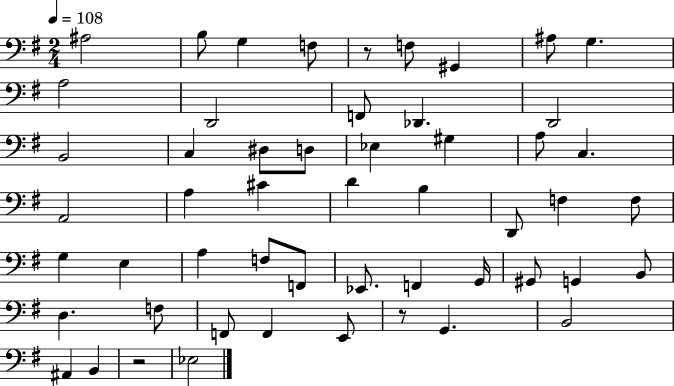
{
  \clef bass
  \numericTimeSignature
  \time 2/4
  \key g \major
  \tempo 4 = 108
  ais2 | b8 g4 f8 | r8 f8 gis,4 | ais8 g4. | \break a2 | d,2 | f,8 des,4. | d,2 | \break b,2 | c4 dis8 d8 | ees4 gis4 | a8 c4. | \break a,2 | a4 cis'4 | d'4 b4 | d,8 f4 f8 | \break g4 e4 | a4 f8 f,8 | ees,8. f,4 g,16 | gis,8 g,4 b,8 | \break d4. f8 | f,8 f,4 e,8 | r8 g,4. | b,2 | \break ais,4 b,4 | r2 | ees2 | \bar "|."
}